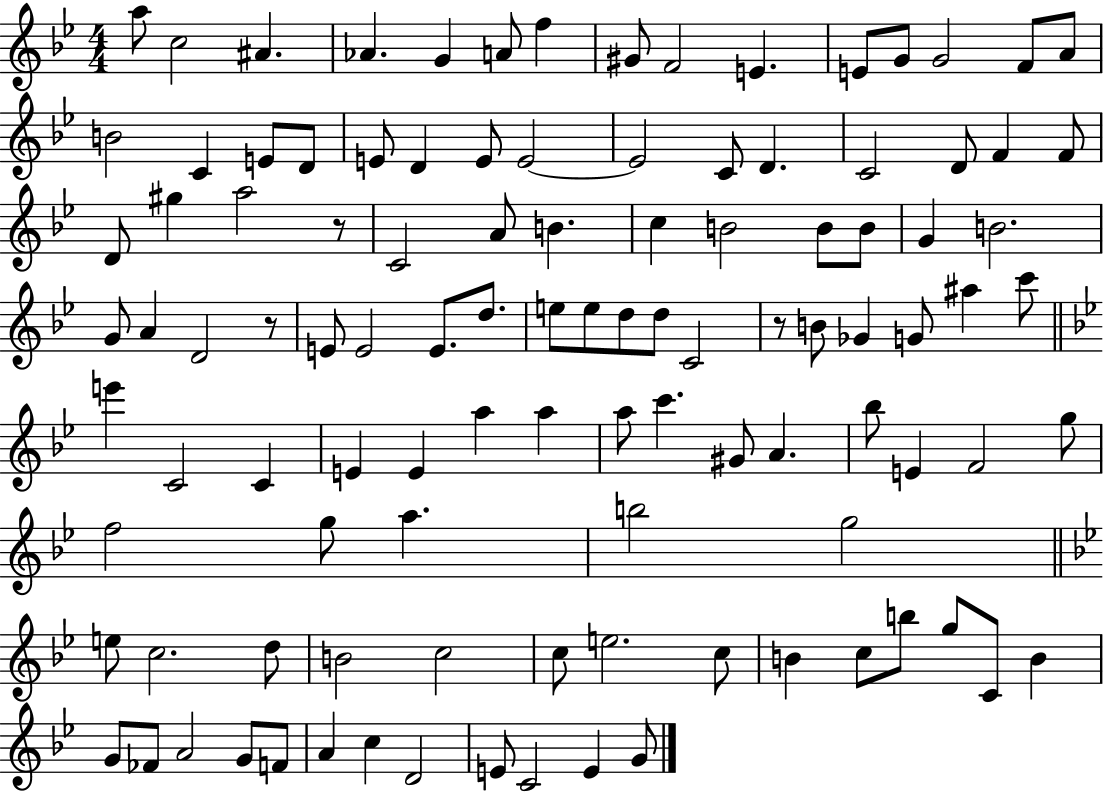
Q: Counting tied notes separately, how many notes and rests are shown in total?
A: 108